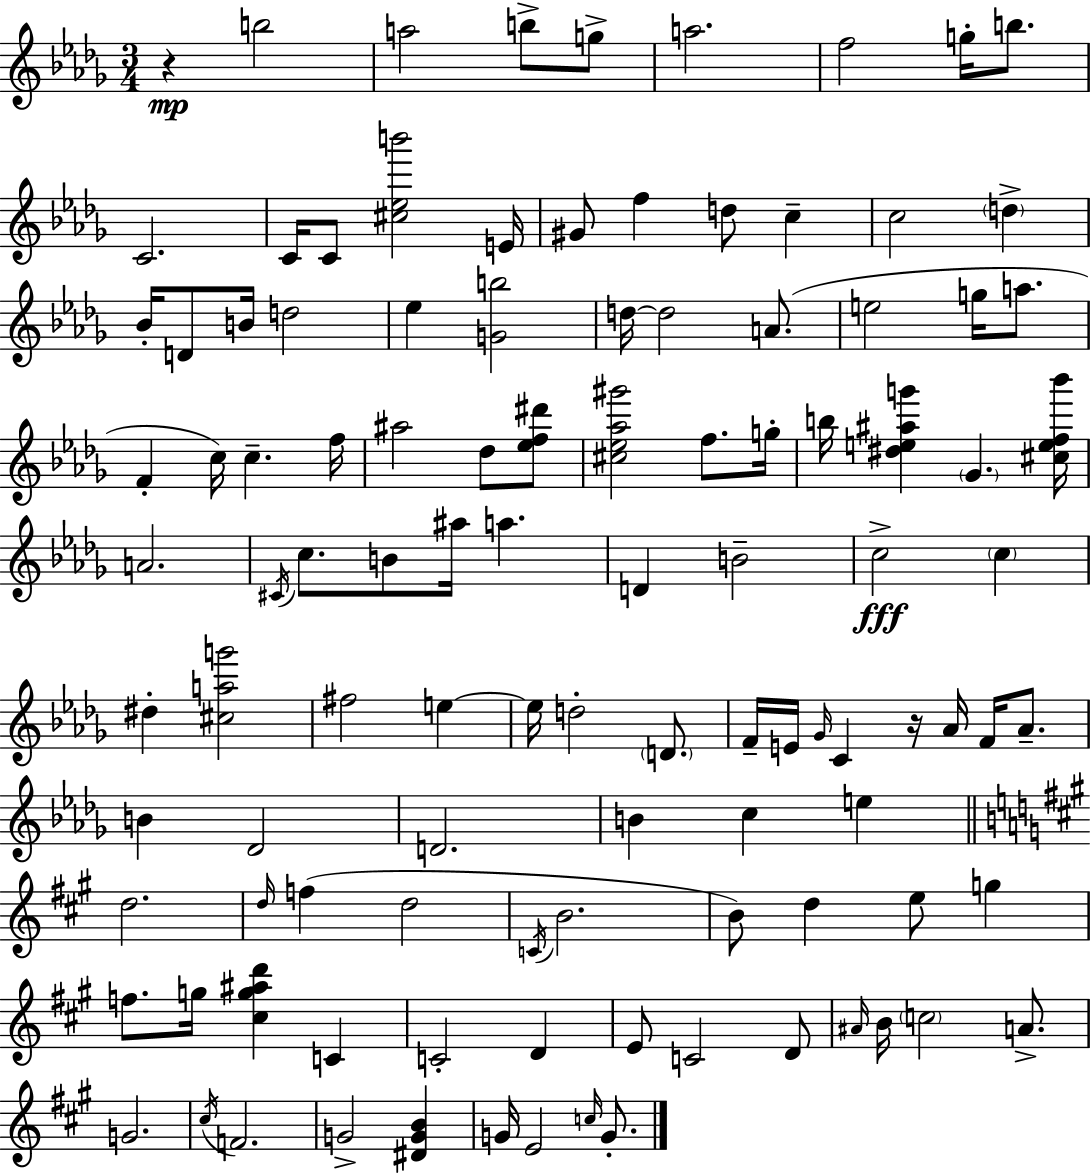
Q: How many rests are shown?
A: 2